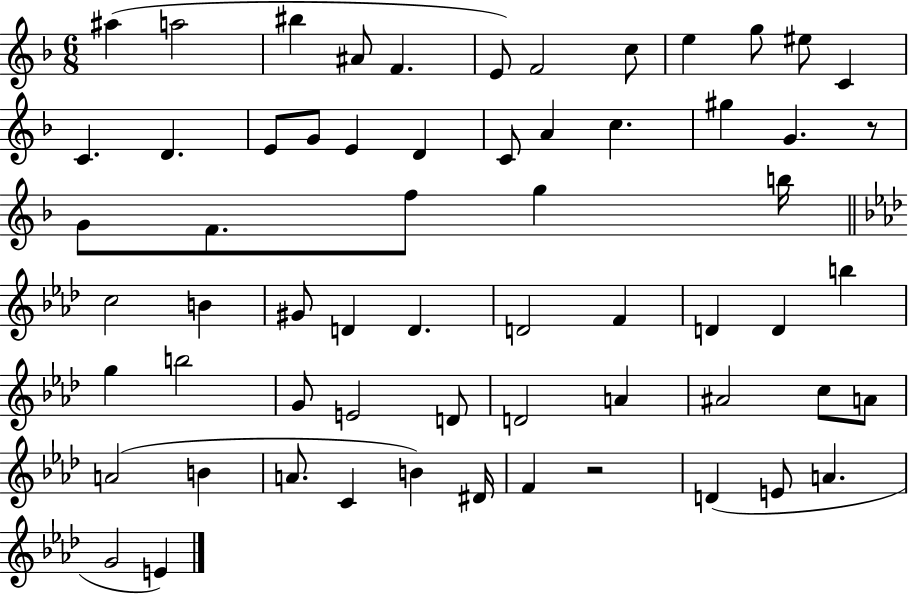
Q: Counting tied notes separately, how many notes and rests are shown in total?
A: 62